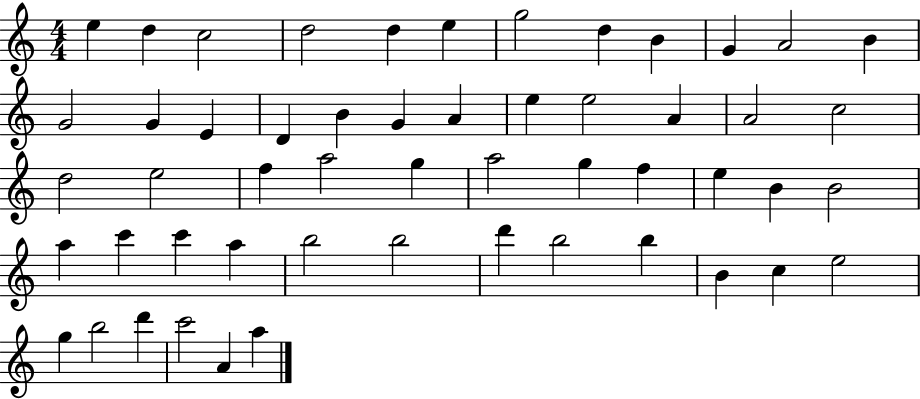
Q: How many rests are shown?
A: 0